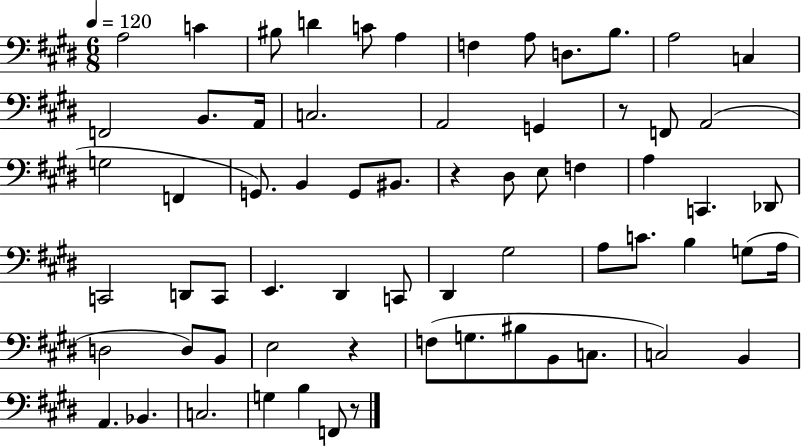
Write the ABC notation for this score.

X:1
T:
M:6/8
L:1/8
Q:1/4=120
K:E clef=bass
A,4 =C2 | ^B, =D2 =C A,2 | =F,2 A, =D,3/2 B,3/2 | A,4 =C,2 |
=F,,4 B,,3/2 A,,/2 | =C,6 | A,,4 =G,,2 | z =F,, (A,,4 |
=G,4 =F,,2 | =G,,3/2) B,,2 =G,, ^B,,3/2 | z2 D, E, =F,2 | A,2 =C,,3 _D,, |
=C,,4 =D,, =C,, | E,,3 D,,2 =C,, | D,,2 G,4 | A, =C3/2 B,2 (=G, A,/2 |
=D,4 =D,) B,, | E,4 z2 | (=F, =G,3/2 ^B, =B,, =C,3/2 | =C,4) B,,2 |
A,,3 _B,,3 | =C,6 | =G,2 B,2 =F,, z |]